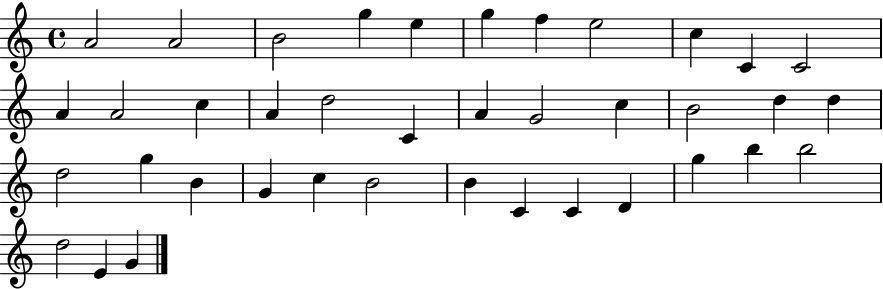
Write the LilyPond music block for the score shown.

{
  \clef treble
  \time 4/4
  \defaultTimeSignature
  \key c \major
  a'2 a'2 | b'2 g''4 e''4 | g''4 f''4 e''2 | c''4 c'4 c'2 | \break a'4 a'2 c''4 | a'4 d''2 c'4 | a'4 g'2 c''4 | b'2 d''4 d''4 | \break d''2 g''4 b'4 | g'4 c''4 b'2 | b'4 c'4 c'4 d'4 | g''4 b''4 b''2 | \break d''2 e'4 g'4 | \bar "|."
}